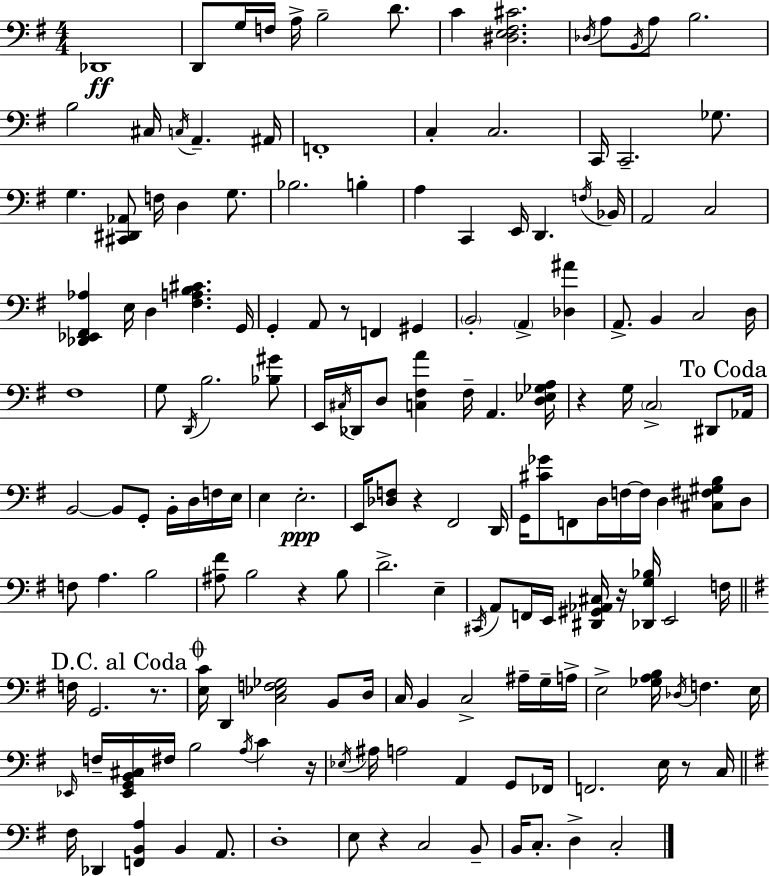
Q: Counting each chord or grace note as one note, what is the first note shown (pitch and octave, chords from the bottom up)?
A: Db2